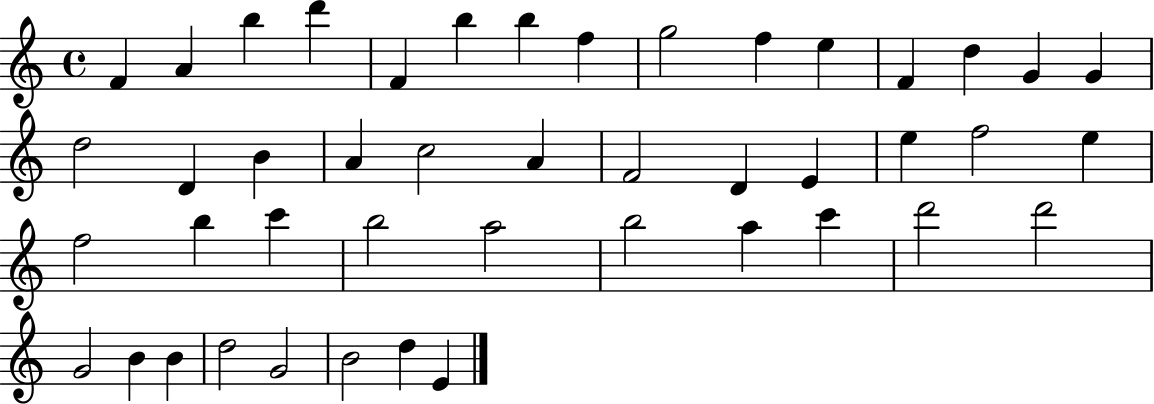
{
  \clef treble
  \time 4/4
  \defaultTimeSignature
  \key c \major
  f'4 a'4 b''4 d'''4 | f'4 b''4 b''4 f''4 | g''2 f''4 e''4 | f'4 d''4 g'4 g'4 | \break d''2 d'4 b'4 | a'4 c''2 a'4 | f'2 d'4 e'4 | e''4 f''2 e''4 | \break f''2 b''4 c'''4 | b''2 a''2 | b''2 a''4 c'''4 | d'''2 d'''2 | \break g'2 b'4 b'4 | d''2 g'2 | b'2 d''4 e'4 | \bar "|."
}